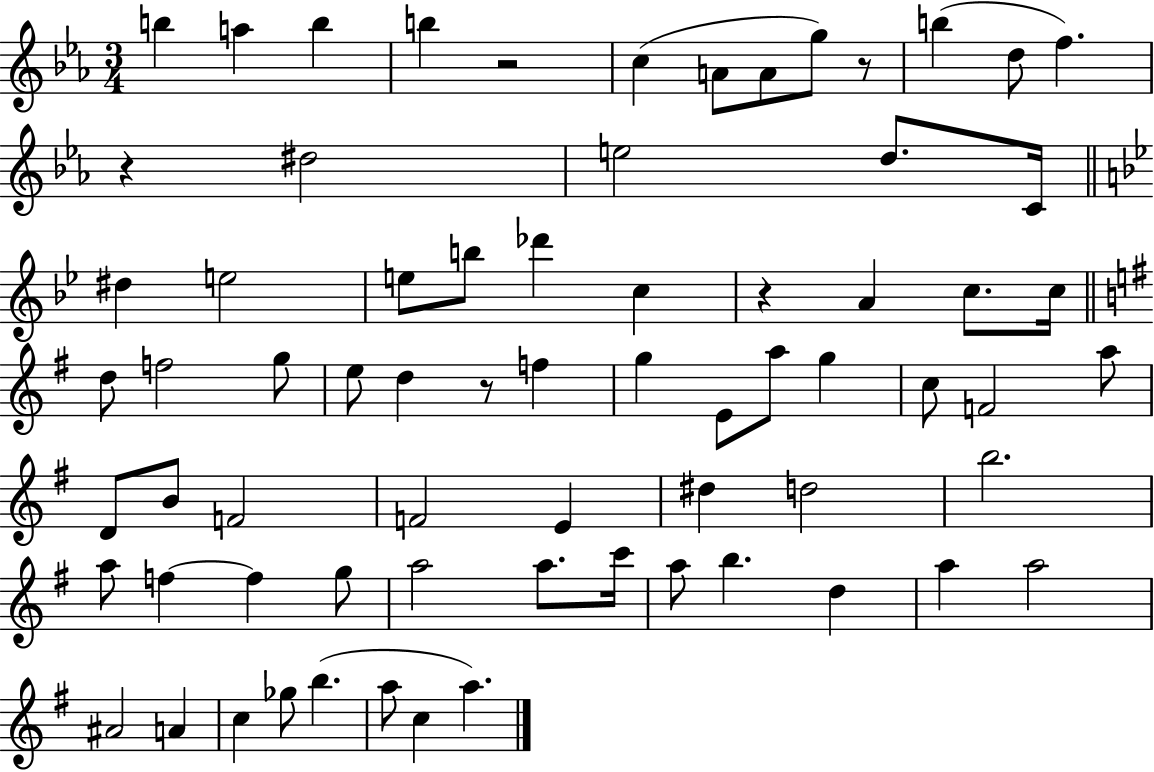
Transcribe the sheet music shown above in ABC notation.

X:1
T:
M:3/4
L:1/8
K:Eb
=b2 =a2 =b2 | =b2 z4 | (c2 =A =A g) z | (=b2 d f3) |
z2 ^d4 | =e4 d3/2 C/2 ||
K:Bb
^d2 =e4 | =e =b _d'2 c2 | z2 A2 c3/2 c/2 ||
K:Em
d =f4 g | e d2 z =f2 | g2 E a g2 | c =F4 a |
D B =F4 | =F4 E2 | ^d2 =d4 | b6 |
a =f2- =f2 g | a4 a3/2 c'/2 | a b3 d2 | a2 a4 |
^A4 =A2 | c2 _g (b3 | a c2 a3) |]